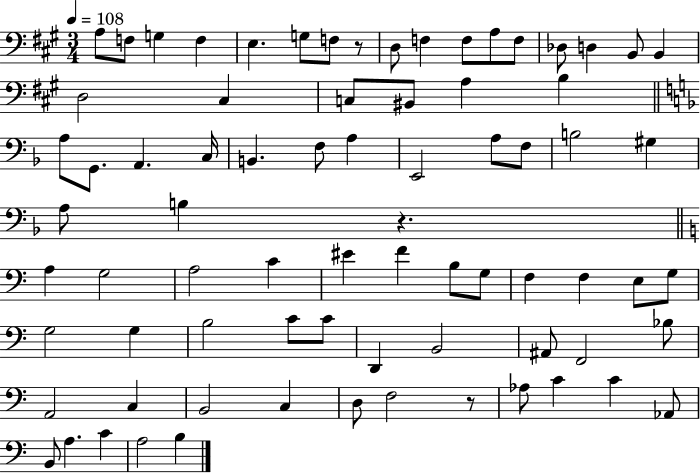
X:1
T:
M:3/4
L:1/8
Q:1/4=108
K:A clef=bass
A, =F, =G,2 =F,2 | E,3 =G, =F, z | D, =F,2 =F, A, =F, | _D, =D,2 B,, B,,2 |
D,4 C,2 | =C, ^B,, A,2 =B,2 ||
K:F clef=bass
A, G,,3/2 A,,3 C,/2 | =B,,3 F, A,2 | E,,4 A, F, | =B,4 ^G,2 |
A, =B,2 z3 ||
K:C clef=bass
A,2 G,4 | A,4 C2 | ^E2 F2 B, G, | F,2 F,2 E, G, |
G,4 G,2 | B,4 C C | D,,2 B,,4 | ^A,, F,,4 _B, |
A,,4 C,2 | B,,4 C,2 | D, F,4 z | _A, C2 C2 _A,, |
B,, A,3 C2 | A,4 B,2 |]